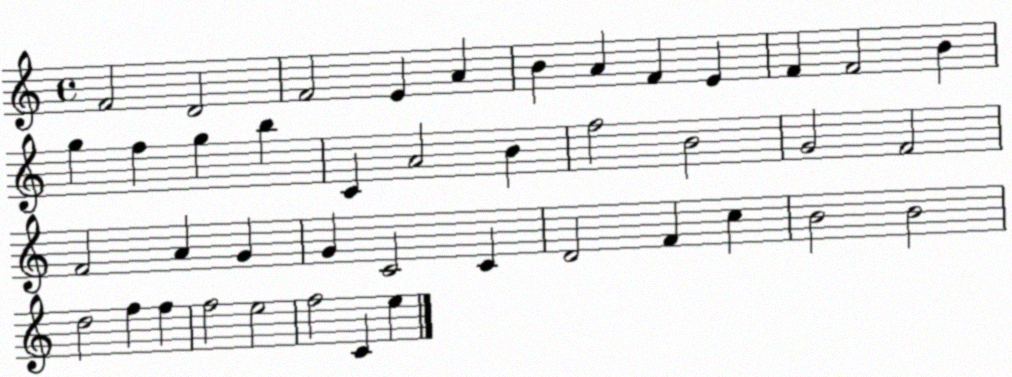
X:1
T:
M:C
L:1/8
K:C
F4 D4 | F4 E2 A2 | B2 A2 F2 E2 | F2 F4 B2 |
g2 f2 g2 b2 | C2 A4 B2 | f4 B4 | G4 F4 |
F4 A2 G2 | G2 C4 C2 | D4 F2 c2 | B4 B4 |
d4 f2 f2 | f4 e4 | f4 C2 e2 |]